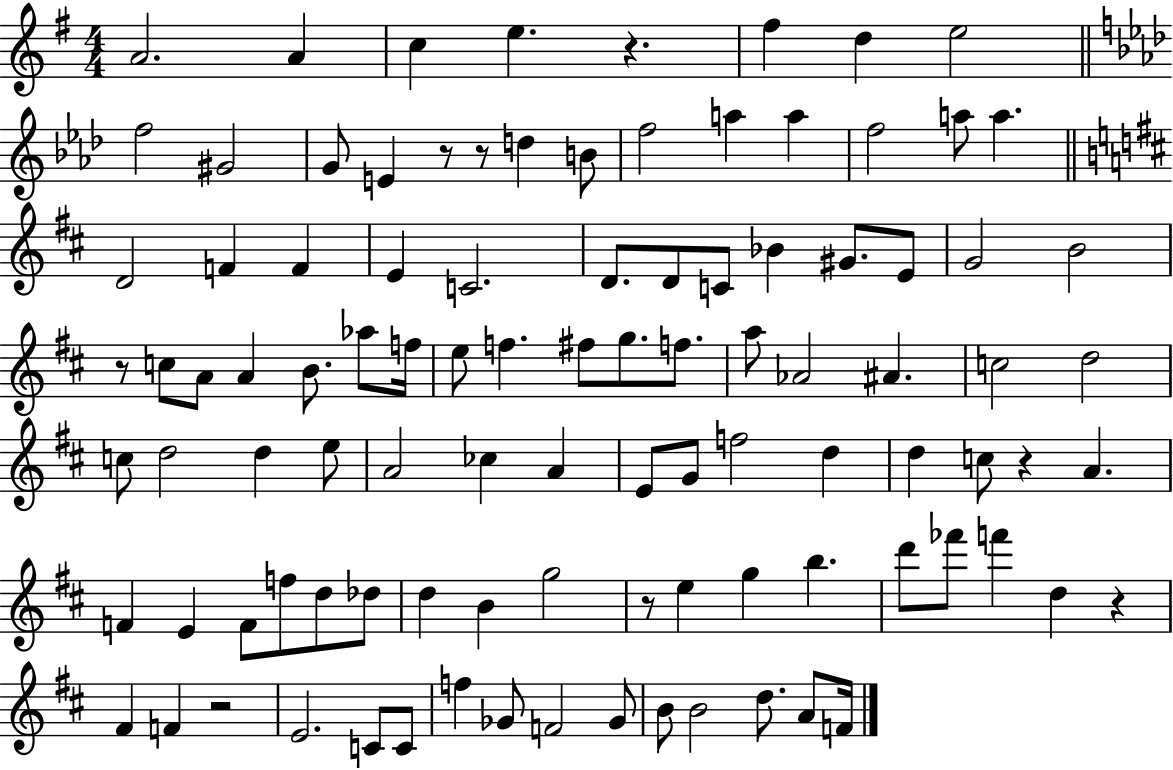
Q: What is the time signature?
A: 4/4